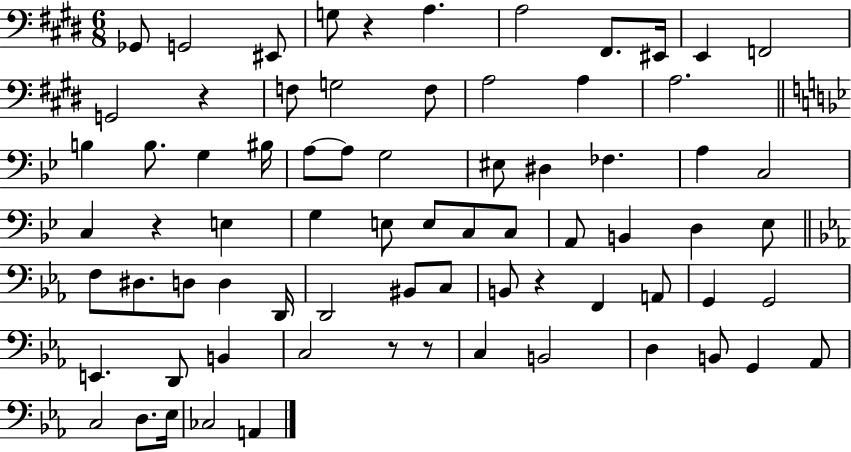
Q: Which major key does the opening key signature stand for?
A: E major